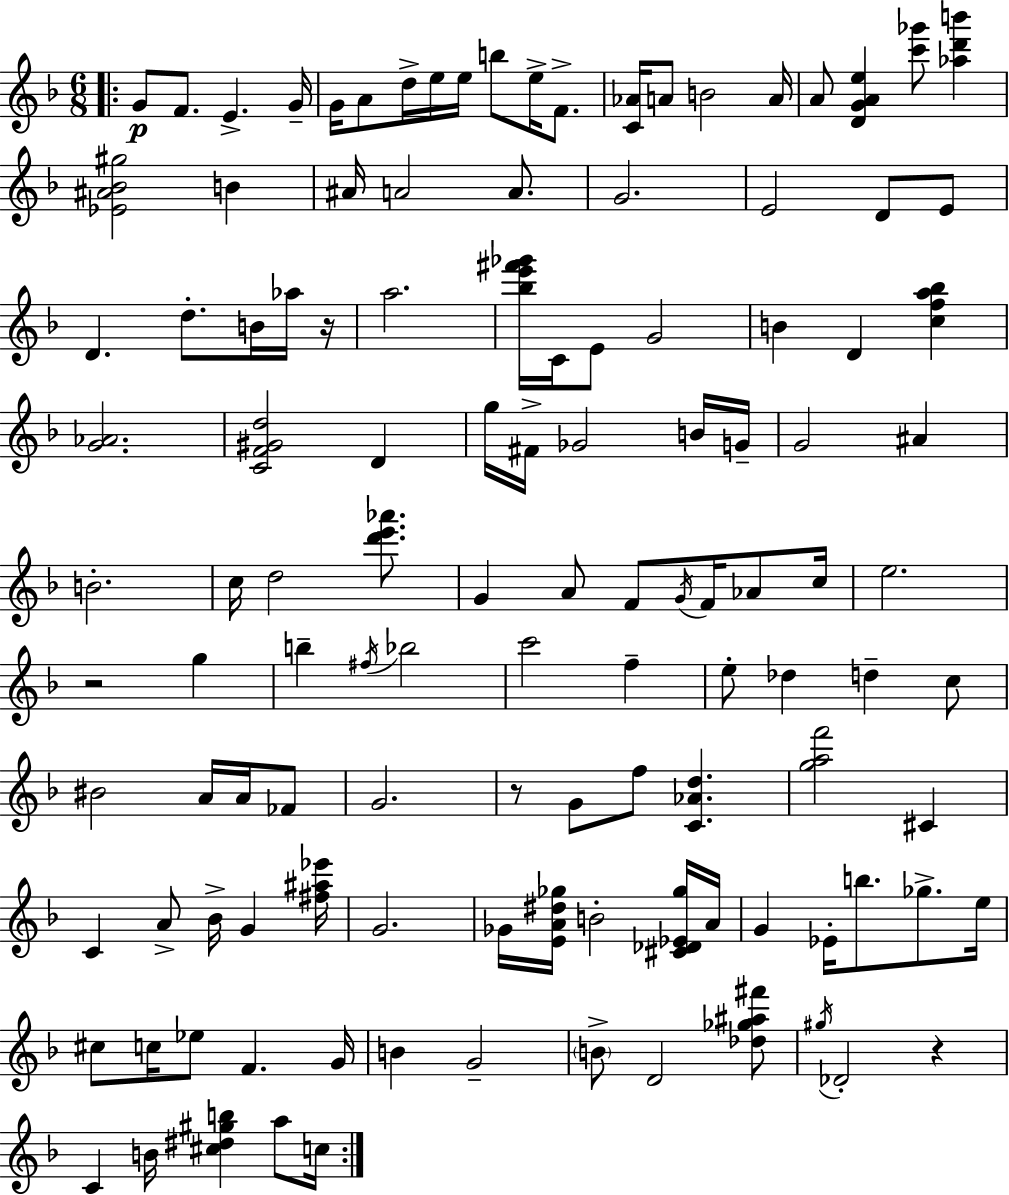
{
  \clef treble
  \numericTimeSignature
  \time 6/8
  \key f \major
  \repeat volta 2 { \bar ".|:" g'8\p f'8. e'4.-> g'16-- | g'16 a'8 d''16-> e''16 e''16 b''8 e''16-> f'8.-> | <c' aes'>16 a'8 b'2 a'16 | a'8 <d' g' a' e''>4 <c''' ges'''>8 <aes'' d''' b'''>4 | \break <ees' ais' bes' gis''>2 b'4 | ais'16 a'2 a'8. | g'2. | e'2 d'8 e'8 | \break d'4. d''8.-. b'16 aes''16 r16 | a''2. | <bes'' e''' fis''' ges'''>16 c'16 e'8 g'2 | b'4 d'4 <c'' f'' a'' bes''>4 | \break <g' aes'>2. | <c' f' gis' d''>2 d'4 | g''16 fis'16-> ges'2 b'16 g'16-- | g'2 ais'4 | \break b'2.-. | c''16 d''2 <d''' e''' aes'''>8. | g'4 a'8 f'8 \acciaccatura { g'16 } f'16 aes'8 c''16 | e''2. | \break r2 g''4 | b''4-- \acciaccatura { fis''16 } bes''2 | c'''2 f''4-- | e''8-. des''4 d''4-- c''8 | \break bis'2 a'16 a'16 fes'8 | g'2. | r8 g'8 f''8 <c' aes' d''>4. | <g'' a'' f'''>2 cis'4 | \break c'4 a'8-> bes'16-> g'4 <fis'' ais'' ees'''>16 | g'2. | ges'16 <e' a' dis'' ges''>16 b'2-. <cis' des' ees' ges''>16 a'16 | g'4 ees'16-. b''8. ges''8.-> e''16 | \break cis''8 c''16 ees''8 f'4. g'16 | b'4 g'2-- | \parenthesize b'8-> d'2 <des'' ges'' ais'' fis'''>8 | \acciaccatura { gis''16 } des'2-. r4 | \break c'4 b'16 <cis'' dis'' gis'' b''>4 a''8 c''16 | }
}